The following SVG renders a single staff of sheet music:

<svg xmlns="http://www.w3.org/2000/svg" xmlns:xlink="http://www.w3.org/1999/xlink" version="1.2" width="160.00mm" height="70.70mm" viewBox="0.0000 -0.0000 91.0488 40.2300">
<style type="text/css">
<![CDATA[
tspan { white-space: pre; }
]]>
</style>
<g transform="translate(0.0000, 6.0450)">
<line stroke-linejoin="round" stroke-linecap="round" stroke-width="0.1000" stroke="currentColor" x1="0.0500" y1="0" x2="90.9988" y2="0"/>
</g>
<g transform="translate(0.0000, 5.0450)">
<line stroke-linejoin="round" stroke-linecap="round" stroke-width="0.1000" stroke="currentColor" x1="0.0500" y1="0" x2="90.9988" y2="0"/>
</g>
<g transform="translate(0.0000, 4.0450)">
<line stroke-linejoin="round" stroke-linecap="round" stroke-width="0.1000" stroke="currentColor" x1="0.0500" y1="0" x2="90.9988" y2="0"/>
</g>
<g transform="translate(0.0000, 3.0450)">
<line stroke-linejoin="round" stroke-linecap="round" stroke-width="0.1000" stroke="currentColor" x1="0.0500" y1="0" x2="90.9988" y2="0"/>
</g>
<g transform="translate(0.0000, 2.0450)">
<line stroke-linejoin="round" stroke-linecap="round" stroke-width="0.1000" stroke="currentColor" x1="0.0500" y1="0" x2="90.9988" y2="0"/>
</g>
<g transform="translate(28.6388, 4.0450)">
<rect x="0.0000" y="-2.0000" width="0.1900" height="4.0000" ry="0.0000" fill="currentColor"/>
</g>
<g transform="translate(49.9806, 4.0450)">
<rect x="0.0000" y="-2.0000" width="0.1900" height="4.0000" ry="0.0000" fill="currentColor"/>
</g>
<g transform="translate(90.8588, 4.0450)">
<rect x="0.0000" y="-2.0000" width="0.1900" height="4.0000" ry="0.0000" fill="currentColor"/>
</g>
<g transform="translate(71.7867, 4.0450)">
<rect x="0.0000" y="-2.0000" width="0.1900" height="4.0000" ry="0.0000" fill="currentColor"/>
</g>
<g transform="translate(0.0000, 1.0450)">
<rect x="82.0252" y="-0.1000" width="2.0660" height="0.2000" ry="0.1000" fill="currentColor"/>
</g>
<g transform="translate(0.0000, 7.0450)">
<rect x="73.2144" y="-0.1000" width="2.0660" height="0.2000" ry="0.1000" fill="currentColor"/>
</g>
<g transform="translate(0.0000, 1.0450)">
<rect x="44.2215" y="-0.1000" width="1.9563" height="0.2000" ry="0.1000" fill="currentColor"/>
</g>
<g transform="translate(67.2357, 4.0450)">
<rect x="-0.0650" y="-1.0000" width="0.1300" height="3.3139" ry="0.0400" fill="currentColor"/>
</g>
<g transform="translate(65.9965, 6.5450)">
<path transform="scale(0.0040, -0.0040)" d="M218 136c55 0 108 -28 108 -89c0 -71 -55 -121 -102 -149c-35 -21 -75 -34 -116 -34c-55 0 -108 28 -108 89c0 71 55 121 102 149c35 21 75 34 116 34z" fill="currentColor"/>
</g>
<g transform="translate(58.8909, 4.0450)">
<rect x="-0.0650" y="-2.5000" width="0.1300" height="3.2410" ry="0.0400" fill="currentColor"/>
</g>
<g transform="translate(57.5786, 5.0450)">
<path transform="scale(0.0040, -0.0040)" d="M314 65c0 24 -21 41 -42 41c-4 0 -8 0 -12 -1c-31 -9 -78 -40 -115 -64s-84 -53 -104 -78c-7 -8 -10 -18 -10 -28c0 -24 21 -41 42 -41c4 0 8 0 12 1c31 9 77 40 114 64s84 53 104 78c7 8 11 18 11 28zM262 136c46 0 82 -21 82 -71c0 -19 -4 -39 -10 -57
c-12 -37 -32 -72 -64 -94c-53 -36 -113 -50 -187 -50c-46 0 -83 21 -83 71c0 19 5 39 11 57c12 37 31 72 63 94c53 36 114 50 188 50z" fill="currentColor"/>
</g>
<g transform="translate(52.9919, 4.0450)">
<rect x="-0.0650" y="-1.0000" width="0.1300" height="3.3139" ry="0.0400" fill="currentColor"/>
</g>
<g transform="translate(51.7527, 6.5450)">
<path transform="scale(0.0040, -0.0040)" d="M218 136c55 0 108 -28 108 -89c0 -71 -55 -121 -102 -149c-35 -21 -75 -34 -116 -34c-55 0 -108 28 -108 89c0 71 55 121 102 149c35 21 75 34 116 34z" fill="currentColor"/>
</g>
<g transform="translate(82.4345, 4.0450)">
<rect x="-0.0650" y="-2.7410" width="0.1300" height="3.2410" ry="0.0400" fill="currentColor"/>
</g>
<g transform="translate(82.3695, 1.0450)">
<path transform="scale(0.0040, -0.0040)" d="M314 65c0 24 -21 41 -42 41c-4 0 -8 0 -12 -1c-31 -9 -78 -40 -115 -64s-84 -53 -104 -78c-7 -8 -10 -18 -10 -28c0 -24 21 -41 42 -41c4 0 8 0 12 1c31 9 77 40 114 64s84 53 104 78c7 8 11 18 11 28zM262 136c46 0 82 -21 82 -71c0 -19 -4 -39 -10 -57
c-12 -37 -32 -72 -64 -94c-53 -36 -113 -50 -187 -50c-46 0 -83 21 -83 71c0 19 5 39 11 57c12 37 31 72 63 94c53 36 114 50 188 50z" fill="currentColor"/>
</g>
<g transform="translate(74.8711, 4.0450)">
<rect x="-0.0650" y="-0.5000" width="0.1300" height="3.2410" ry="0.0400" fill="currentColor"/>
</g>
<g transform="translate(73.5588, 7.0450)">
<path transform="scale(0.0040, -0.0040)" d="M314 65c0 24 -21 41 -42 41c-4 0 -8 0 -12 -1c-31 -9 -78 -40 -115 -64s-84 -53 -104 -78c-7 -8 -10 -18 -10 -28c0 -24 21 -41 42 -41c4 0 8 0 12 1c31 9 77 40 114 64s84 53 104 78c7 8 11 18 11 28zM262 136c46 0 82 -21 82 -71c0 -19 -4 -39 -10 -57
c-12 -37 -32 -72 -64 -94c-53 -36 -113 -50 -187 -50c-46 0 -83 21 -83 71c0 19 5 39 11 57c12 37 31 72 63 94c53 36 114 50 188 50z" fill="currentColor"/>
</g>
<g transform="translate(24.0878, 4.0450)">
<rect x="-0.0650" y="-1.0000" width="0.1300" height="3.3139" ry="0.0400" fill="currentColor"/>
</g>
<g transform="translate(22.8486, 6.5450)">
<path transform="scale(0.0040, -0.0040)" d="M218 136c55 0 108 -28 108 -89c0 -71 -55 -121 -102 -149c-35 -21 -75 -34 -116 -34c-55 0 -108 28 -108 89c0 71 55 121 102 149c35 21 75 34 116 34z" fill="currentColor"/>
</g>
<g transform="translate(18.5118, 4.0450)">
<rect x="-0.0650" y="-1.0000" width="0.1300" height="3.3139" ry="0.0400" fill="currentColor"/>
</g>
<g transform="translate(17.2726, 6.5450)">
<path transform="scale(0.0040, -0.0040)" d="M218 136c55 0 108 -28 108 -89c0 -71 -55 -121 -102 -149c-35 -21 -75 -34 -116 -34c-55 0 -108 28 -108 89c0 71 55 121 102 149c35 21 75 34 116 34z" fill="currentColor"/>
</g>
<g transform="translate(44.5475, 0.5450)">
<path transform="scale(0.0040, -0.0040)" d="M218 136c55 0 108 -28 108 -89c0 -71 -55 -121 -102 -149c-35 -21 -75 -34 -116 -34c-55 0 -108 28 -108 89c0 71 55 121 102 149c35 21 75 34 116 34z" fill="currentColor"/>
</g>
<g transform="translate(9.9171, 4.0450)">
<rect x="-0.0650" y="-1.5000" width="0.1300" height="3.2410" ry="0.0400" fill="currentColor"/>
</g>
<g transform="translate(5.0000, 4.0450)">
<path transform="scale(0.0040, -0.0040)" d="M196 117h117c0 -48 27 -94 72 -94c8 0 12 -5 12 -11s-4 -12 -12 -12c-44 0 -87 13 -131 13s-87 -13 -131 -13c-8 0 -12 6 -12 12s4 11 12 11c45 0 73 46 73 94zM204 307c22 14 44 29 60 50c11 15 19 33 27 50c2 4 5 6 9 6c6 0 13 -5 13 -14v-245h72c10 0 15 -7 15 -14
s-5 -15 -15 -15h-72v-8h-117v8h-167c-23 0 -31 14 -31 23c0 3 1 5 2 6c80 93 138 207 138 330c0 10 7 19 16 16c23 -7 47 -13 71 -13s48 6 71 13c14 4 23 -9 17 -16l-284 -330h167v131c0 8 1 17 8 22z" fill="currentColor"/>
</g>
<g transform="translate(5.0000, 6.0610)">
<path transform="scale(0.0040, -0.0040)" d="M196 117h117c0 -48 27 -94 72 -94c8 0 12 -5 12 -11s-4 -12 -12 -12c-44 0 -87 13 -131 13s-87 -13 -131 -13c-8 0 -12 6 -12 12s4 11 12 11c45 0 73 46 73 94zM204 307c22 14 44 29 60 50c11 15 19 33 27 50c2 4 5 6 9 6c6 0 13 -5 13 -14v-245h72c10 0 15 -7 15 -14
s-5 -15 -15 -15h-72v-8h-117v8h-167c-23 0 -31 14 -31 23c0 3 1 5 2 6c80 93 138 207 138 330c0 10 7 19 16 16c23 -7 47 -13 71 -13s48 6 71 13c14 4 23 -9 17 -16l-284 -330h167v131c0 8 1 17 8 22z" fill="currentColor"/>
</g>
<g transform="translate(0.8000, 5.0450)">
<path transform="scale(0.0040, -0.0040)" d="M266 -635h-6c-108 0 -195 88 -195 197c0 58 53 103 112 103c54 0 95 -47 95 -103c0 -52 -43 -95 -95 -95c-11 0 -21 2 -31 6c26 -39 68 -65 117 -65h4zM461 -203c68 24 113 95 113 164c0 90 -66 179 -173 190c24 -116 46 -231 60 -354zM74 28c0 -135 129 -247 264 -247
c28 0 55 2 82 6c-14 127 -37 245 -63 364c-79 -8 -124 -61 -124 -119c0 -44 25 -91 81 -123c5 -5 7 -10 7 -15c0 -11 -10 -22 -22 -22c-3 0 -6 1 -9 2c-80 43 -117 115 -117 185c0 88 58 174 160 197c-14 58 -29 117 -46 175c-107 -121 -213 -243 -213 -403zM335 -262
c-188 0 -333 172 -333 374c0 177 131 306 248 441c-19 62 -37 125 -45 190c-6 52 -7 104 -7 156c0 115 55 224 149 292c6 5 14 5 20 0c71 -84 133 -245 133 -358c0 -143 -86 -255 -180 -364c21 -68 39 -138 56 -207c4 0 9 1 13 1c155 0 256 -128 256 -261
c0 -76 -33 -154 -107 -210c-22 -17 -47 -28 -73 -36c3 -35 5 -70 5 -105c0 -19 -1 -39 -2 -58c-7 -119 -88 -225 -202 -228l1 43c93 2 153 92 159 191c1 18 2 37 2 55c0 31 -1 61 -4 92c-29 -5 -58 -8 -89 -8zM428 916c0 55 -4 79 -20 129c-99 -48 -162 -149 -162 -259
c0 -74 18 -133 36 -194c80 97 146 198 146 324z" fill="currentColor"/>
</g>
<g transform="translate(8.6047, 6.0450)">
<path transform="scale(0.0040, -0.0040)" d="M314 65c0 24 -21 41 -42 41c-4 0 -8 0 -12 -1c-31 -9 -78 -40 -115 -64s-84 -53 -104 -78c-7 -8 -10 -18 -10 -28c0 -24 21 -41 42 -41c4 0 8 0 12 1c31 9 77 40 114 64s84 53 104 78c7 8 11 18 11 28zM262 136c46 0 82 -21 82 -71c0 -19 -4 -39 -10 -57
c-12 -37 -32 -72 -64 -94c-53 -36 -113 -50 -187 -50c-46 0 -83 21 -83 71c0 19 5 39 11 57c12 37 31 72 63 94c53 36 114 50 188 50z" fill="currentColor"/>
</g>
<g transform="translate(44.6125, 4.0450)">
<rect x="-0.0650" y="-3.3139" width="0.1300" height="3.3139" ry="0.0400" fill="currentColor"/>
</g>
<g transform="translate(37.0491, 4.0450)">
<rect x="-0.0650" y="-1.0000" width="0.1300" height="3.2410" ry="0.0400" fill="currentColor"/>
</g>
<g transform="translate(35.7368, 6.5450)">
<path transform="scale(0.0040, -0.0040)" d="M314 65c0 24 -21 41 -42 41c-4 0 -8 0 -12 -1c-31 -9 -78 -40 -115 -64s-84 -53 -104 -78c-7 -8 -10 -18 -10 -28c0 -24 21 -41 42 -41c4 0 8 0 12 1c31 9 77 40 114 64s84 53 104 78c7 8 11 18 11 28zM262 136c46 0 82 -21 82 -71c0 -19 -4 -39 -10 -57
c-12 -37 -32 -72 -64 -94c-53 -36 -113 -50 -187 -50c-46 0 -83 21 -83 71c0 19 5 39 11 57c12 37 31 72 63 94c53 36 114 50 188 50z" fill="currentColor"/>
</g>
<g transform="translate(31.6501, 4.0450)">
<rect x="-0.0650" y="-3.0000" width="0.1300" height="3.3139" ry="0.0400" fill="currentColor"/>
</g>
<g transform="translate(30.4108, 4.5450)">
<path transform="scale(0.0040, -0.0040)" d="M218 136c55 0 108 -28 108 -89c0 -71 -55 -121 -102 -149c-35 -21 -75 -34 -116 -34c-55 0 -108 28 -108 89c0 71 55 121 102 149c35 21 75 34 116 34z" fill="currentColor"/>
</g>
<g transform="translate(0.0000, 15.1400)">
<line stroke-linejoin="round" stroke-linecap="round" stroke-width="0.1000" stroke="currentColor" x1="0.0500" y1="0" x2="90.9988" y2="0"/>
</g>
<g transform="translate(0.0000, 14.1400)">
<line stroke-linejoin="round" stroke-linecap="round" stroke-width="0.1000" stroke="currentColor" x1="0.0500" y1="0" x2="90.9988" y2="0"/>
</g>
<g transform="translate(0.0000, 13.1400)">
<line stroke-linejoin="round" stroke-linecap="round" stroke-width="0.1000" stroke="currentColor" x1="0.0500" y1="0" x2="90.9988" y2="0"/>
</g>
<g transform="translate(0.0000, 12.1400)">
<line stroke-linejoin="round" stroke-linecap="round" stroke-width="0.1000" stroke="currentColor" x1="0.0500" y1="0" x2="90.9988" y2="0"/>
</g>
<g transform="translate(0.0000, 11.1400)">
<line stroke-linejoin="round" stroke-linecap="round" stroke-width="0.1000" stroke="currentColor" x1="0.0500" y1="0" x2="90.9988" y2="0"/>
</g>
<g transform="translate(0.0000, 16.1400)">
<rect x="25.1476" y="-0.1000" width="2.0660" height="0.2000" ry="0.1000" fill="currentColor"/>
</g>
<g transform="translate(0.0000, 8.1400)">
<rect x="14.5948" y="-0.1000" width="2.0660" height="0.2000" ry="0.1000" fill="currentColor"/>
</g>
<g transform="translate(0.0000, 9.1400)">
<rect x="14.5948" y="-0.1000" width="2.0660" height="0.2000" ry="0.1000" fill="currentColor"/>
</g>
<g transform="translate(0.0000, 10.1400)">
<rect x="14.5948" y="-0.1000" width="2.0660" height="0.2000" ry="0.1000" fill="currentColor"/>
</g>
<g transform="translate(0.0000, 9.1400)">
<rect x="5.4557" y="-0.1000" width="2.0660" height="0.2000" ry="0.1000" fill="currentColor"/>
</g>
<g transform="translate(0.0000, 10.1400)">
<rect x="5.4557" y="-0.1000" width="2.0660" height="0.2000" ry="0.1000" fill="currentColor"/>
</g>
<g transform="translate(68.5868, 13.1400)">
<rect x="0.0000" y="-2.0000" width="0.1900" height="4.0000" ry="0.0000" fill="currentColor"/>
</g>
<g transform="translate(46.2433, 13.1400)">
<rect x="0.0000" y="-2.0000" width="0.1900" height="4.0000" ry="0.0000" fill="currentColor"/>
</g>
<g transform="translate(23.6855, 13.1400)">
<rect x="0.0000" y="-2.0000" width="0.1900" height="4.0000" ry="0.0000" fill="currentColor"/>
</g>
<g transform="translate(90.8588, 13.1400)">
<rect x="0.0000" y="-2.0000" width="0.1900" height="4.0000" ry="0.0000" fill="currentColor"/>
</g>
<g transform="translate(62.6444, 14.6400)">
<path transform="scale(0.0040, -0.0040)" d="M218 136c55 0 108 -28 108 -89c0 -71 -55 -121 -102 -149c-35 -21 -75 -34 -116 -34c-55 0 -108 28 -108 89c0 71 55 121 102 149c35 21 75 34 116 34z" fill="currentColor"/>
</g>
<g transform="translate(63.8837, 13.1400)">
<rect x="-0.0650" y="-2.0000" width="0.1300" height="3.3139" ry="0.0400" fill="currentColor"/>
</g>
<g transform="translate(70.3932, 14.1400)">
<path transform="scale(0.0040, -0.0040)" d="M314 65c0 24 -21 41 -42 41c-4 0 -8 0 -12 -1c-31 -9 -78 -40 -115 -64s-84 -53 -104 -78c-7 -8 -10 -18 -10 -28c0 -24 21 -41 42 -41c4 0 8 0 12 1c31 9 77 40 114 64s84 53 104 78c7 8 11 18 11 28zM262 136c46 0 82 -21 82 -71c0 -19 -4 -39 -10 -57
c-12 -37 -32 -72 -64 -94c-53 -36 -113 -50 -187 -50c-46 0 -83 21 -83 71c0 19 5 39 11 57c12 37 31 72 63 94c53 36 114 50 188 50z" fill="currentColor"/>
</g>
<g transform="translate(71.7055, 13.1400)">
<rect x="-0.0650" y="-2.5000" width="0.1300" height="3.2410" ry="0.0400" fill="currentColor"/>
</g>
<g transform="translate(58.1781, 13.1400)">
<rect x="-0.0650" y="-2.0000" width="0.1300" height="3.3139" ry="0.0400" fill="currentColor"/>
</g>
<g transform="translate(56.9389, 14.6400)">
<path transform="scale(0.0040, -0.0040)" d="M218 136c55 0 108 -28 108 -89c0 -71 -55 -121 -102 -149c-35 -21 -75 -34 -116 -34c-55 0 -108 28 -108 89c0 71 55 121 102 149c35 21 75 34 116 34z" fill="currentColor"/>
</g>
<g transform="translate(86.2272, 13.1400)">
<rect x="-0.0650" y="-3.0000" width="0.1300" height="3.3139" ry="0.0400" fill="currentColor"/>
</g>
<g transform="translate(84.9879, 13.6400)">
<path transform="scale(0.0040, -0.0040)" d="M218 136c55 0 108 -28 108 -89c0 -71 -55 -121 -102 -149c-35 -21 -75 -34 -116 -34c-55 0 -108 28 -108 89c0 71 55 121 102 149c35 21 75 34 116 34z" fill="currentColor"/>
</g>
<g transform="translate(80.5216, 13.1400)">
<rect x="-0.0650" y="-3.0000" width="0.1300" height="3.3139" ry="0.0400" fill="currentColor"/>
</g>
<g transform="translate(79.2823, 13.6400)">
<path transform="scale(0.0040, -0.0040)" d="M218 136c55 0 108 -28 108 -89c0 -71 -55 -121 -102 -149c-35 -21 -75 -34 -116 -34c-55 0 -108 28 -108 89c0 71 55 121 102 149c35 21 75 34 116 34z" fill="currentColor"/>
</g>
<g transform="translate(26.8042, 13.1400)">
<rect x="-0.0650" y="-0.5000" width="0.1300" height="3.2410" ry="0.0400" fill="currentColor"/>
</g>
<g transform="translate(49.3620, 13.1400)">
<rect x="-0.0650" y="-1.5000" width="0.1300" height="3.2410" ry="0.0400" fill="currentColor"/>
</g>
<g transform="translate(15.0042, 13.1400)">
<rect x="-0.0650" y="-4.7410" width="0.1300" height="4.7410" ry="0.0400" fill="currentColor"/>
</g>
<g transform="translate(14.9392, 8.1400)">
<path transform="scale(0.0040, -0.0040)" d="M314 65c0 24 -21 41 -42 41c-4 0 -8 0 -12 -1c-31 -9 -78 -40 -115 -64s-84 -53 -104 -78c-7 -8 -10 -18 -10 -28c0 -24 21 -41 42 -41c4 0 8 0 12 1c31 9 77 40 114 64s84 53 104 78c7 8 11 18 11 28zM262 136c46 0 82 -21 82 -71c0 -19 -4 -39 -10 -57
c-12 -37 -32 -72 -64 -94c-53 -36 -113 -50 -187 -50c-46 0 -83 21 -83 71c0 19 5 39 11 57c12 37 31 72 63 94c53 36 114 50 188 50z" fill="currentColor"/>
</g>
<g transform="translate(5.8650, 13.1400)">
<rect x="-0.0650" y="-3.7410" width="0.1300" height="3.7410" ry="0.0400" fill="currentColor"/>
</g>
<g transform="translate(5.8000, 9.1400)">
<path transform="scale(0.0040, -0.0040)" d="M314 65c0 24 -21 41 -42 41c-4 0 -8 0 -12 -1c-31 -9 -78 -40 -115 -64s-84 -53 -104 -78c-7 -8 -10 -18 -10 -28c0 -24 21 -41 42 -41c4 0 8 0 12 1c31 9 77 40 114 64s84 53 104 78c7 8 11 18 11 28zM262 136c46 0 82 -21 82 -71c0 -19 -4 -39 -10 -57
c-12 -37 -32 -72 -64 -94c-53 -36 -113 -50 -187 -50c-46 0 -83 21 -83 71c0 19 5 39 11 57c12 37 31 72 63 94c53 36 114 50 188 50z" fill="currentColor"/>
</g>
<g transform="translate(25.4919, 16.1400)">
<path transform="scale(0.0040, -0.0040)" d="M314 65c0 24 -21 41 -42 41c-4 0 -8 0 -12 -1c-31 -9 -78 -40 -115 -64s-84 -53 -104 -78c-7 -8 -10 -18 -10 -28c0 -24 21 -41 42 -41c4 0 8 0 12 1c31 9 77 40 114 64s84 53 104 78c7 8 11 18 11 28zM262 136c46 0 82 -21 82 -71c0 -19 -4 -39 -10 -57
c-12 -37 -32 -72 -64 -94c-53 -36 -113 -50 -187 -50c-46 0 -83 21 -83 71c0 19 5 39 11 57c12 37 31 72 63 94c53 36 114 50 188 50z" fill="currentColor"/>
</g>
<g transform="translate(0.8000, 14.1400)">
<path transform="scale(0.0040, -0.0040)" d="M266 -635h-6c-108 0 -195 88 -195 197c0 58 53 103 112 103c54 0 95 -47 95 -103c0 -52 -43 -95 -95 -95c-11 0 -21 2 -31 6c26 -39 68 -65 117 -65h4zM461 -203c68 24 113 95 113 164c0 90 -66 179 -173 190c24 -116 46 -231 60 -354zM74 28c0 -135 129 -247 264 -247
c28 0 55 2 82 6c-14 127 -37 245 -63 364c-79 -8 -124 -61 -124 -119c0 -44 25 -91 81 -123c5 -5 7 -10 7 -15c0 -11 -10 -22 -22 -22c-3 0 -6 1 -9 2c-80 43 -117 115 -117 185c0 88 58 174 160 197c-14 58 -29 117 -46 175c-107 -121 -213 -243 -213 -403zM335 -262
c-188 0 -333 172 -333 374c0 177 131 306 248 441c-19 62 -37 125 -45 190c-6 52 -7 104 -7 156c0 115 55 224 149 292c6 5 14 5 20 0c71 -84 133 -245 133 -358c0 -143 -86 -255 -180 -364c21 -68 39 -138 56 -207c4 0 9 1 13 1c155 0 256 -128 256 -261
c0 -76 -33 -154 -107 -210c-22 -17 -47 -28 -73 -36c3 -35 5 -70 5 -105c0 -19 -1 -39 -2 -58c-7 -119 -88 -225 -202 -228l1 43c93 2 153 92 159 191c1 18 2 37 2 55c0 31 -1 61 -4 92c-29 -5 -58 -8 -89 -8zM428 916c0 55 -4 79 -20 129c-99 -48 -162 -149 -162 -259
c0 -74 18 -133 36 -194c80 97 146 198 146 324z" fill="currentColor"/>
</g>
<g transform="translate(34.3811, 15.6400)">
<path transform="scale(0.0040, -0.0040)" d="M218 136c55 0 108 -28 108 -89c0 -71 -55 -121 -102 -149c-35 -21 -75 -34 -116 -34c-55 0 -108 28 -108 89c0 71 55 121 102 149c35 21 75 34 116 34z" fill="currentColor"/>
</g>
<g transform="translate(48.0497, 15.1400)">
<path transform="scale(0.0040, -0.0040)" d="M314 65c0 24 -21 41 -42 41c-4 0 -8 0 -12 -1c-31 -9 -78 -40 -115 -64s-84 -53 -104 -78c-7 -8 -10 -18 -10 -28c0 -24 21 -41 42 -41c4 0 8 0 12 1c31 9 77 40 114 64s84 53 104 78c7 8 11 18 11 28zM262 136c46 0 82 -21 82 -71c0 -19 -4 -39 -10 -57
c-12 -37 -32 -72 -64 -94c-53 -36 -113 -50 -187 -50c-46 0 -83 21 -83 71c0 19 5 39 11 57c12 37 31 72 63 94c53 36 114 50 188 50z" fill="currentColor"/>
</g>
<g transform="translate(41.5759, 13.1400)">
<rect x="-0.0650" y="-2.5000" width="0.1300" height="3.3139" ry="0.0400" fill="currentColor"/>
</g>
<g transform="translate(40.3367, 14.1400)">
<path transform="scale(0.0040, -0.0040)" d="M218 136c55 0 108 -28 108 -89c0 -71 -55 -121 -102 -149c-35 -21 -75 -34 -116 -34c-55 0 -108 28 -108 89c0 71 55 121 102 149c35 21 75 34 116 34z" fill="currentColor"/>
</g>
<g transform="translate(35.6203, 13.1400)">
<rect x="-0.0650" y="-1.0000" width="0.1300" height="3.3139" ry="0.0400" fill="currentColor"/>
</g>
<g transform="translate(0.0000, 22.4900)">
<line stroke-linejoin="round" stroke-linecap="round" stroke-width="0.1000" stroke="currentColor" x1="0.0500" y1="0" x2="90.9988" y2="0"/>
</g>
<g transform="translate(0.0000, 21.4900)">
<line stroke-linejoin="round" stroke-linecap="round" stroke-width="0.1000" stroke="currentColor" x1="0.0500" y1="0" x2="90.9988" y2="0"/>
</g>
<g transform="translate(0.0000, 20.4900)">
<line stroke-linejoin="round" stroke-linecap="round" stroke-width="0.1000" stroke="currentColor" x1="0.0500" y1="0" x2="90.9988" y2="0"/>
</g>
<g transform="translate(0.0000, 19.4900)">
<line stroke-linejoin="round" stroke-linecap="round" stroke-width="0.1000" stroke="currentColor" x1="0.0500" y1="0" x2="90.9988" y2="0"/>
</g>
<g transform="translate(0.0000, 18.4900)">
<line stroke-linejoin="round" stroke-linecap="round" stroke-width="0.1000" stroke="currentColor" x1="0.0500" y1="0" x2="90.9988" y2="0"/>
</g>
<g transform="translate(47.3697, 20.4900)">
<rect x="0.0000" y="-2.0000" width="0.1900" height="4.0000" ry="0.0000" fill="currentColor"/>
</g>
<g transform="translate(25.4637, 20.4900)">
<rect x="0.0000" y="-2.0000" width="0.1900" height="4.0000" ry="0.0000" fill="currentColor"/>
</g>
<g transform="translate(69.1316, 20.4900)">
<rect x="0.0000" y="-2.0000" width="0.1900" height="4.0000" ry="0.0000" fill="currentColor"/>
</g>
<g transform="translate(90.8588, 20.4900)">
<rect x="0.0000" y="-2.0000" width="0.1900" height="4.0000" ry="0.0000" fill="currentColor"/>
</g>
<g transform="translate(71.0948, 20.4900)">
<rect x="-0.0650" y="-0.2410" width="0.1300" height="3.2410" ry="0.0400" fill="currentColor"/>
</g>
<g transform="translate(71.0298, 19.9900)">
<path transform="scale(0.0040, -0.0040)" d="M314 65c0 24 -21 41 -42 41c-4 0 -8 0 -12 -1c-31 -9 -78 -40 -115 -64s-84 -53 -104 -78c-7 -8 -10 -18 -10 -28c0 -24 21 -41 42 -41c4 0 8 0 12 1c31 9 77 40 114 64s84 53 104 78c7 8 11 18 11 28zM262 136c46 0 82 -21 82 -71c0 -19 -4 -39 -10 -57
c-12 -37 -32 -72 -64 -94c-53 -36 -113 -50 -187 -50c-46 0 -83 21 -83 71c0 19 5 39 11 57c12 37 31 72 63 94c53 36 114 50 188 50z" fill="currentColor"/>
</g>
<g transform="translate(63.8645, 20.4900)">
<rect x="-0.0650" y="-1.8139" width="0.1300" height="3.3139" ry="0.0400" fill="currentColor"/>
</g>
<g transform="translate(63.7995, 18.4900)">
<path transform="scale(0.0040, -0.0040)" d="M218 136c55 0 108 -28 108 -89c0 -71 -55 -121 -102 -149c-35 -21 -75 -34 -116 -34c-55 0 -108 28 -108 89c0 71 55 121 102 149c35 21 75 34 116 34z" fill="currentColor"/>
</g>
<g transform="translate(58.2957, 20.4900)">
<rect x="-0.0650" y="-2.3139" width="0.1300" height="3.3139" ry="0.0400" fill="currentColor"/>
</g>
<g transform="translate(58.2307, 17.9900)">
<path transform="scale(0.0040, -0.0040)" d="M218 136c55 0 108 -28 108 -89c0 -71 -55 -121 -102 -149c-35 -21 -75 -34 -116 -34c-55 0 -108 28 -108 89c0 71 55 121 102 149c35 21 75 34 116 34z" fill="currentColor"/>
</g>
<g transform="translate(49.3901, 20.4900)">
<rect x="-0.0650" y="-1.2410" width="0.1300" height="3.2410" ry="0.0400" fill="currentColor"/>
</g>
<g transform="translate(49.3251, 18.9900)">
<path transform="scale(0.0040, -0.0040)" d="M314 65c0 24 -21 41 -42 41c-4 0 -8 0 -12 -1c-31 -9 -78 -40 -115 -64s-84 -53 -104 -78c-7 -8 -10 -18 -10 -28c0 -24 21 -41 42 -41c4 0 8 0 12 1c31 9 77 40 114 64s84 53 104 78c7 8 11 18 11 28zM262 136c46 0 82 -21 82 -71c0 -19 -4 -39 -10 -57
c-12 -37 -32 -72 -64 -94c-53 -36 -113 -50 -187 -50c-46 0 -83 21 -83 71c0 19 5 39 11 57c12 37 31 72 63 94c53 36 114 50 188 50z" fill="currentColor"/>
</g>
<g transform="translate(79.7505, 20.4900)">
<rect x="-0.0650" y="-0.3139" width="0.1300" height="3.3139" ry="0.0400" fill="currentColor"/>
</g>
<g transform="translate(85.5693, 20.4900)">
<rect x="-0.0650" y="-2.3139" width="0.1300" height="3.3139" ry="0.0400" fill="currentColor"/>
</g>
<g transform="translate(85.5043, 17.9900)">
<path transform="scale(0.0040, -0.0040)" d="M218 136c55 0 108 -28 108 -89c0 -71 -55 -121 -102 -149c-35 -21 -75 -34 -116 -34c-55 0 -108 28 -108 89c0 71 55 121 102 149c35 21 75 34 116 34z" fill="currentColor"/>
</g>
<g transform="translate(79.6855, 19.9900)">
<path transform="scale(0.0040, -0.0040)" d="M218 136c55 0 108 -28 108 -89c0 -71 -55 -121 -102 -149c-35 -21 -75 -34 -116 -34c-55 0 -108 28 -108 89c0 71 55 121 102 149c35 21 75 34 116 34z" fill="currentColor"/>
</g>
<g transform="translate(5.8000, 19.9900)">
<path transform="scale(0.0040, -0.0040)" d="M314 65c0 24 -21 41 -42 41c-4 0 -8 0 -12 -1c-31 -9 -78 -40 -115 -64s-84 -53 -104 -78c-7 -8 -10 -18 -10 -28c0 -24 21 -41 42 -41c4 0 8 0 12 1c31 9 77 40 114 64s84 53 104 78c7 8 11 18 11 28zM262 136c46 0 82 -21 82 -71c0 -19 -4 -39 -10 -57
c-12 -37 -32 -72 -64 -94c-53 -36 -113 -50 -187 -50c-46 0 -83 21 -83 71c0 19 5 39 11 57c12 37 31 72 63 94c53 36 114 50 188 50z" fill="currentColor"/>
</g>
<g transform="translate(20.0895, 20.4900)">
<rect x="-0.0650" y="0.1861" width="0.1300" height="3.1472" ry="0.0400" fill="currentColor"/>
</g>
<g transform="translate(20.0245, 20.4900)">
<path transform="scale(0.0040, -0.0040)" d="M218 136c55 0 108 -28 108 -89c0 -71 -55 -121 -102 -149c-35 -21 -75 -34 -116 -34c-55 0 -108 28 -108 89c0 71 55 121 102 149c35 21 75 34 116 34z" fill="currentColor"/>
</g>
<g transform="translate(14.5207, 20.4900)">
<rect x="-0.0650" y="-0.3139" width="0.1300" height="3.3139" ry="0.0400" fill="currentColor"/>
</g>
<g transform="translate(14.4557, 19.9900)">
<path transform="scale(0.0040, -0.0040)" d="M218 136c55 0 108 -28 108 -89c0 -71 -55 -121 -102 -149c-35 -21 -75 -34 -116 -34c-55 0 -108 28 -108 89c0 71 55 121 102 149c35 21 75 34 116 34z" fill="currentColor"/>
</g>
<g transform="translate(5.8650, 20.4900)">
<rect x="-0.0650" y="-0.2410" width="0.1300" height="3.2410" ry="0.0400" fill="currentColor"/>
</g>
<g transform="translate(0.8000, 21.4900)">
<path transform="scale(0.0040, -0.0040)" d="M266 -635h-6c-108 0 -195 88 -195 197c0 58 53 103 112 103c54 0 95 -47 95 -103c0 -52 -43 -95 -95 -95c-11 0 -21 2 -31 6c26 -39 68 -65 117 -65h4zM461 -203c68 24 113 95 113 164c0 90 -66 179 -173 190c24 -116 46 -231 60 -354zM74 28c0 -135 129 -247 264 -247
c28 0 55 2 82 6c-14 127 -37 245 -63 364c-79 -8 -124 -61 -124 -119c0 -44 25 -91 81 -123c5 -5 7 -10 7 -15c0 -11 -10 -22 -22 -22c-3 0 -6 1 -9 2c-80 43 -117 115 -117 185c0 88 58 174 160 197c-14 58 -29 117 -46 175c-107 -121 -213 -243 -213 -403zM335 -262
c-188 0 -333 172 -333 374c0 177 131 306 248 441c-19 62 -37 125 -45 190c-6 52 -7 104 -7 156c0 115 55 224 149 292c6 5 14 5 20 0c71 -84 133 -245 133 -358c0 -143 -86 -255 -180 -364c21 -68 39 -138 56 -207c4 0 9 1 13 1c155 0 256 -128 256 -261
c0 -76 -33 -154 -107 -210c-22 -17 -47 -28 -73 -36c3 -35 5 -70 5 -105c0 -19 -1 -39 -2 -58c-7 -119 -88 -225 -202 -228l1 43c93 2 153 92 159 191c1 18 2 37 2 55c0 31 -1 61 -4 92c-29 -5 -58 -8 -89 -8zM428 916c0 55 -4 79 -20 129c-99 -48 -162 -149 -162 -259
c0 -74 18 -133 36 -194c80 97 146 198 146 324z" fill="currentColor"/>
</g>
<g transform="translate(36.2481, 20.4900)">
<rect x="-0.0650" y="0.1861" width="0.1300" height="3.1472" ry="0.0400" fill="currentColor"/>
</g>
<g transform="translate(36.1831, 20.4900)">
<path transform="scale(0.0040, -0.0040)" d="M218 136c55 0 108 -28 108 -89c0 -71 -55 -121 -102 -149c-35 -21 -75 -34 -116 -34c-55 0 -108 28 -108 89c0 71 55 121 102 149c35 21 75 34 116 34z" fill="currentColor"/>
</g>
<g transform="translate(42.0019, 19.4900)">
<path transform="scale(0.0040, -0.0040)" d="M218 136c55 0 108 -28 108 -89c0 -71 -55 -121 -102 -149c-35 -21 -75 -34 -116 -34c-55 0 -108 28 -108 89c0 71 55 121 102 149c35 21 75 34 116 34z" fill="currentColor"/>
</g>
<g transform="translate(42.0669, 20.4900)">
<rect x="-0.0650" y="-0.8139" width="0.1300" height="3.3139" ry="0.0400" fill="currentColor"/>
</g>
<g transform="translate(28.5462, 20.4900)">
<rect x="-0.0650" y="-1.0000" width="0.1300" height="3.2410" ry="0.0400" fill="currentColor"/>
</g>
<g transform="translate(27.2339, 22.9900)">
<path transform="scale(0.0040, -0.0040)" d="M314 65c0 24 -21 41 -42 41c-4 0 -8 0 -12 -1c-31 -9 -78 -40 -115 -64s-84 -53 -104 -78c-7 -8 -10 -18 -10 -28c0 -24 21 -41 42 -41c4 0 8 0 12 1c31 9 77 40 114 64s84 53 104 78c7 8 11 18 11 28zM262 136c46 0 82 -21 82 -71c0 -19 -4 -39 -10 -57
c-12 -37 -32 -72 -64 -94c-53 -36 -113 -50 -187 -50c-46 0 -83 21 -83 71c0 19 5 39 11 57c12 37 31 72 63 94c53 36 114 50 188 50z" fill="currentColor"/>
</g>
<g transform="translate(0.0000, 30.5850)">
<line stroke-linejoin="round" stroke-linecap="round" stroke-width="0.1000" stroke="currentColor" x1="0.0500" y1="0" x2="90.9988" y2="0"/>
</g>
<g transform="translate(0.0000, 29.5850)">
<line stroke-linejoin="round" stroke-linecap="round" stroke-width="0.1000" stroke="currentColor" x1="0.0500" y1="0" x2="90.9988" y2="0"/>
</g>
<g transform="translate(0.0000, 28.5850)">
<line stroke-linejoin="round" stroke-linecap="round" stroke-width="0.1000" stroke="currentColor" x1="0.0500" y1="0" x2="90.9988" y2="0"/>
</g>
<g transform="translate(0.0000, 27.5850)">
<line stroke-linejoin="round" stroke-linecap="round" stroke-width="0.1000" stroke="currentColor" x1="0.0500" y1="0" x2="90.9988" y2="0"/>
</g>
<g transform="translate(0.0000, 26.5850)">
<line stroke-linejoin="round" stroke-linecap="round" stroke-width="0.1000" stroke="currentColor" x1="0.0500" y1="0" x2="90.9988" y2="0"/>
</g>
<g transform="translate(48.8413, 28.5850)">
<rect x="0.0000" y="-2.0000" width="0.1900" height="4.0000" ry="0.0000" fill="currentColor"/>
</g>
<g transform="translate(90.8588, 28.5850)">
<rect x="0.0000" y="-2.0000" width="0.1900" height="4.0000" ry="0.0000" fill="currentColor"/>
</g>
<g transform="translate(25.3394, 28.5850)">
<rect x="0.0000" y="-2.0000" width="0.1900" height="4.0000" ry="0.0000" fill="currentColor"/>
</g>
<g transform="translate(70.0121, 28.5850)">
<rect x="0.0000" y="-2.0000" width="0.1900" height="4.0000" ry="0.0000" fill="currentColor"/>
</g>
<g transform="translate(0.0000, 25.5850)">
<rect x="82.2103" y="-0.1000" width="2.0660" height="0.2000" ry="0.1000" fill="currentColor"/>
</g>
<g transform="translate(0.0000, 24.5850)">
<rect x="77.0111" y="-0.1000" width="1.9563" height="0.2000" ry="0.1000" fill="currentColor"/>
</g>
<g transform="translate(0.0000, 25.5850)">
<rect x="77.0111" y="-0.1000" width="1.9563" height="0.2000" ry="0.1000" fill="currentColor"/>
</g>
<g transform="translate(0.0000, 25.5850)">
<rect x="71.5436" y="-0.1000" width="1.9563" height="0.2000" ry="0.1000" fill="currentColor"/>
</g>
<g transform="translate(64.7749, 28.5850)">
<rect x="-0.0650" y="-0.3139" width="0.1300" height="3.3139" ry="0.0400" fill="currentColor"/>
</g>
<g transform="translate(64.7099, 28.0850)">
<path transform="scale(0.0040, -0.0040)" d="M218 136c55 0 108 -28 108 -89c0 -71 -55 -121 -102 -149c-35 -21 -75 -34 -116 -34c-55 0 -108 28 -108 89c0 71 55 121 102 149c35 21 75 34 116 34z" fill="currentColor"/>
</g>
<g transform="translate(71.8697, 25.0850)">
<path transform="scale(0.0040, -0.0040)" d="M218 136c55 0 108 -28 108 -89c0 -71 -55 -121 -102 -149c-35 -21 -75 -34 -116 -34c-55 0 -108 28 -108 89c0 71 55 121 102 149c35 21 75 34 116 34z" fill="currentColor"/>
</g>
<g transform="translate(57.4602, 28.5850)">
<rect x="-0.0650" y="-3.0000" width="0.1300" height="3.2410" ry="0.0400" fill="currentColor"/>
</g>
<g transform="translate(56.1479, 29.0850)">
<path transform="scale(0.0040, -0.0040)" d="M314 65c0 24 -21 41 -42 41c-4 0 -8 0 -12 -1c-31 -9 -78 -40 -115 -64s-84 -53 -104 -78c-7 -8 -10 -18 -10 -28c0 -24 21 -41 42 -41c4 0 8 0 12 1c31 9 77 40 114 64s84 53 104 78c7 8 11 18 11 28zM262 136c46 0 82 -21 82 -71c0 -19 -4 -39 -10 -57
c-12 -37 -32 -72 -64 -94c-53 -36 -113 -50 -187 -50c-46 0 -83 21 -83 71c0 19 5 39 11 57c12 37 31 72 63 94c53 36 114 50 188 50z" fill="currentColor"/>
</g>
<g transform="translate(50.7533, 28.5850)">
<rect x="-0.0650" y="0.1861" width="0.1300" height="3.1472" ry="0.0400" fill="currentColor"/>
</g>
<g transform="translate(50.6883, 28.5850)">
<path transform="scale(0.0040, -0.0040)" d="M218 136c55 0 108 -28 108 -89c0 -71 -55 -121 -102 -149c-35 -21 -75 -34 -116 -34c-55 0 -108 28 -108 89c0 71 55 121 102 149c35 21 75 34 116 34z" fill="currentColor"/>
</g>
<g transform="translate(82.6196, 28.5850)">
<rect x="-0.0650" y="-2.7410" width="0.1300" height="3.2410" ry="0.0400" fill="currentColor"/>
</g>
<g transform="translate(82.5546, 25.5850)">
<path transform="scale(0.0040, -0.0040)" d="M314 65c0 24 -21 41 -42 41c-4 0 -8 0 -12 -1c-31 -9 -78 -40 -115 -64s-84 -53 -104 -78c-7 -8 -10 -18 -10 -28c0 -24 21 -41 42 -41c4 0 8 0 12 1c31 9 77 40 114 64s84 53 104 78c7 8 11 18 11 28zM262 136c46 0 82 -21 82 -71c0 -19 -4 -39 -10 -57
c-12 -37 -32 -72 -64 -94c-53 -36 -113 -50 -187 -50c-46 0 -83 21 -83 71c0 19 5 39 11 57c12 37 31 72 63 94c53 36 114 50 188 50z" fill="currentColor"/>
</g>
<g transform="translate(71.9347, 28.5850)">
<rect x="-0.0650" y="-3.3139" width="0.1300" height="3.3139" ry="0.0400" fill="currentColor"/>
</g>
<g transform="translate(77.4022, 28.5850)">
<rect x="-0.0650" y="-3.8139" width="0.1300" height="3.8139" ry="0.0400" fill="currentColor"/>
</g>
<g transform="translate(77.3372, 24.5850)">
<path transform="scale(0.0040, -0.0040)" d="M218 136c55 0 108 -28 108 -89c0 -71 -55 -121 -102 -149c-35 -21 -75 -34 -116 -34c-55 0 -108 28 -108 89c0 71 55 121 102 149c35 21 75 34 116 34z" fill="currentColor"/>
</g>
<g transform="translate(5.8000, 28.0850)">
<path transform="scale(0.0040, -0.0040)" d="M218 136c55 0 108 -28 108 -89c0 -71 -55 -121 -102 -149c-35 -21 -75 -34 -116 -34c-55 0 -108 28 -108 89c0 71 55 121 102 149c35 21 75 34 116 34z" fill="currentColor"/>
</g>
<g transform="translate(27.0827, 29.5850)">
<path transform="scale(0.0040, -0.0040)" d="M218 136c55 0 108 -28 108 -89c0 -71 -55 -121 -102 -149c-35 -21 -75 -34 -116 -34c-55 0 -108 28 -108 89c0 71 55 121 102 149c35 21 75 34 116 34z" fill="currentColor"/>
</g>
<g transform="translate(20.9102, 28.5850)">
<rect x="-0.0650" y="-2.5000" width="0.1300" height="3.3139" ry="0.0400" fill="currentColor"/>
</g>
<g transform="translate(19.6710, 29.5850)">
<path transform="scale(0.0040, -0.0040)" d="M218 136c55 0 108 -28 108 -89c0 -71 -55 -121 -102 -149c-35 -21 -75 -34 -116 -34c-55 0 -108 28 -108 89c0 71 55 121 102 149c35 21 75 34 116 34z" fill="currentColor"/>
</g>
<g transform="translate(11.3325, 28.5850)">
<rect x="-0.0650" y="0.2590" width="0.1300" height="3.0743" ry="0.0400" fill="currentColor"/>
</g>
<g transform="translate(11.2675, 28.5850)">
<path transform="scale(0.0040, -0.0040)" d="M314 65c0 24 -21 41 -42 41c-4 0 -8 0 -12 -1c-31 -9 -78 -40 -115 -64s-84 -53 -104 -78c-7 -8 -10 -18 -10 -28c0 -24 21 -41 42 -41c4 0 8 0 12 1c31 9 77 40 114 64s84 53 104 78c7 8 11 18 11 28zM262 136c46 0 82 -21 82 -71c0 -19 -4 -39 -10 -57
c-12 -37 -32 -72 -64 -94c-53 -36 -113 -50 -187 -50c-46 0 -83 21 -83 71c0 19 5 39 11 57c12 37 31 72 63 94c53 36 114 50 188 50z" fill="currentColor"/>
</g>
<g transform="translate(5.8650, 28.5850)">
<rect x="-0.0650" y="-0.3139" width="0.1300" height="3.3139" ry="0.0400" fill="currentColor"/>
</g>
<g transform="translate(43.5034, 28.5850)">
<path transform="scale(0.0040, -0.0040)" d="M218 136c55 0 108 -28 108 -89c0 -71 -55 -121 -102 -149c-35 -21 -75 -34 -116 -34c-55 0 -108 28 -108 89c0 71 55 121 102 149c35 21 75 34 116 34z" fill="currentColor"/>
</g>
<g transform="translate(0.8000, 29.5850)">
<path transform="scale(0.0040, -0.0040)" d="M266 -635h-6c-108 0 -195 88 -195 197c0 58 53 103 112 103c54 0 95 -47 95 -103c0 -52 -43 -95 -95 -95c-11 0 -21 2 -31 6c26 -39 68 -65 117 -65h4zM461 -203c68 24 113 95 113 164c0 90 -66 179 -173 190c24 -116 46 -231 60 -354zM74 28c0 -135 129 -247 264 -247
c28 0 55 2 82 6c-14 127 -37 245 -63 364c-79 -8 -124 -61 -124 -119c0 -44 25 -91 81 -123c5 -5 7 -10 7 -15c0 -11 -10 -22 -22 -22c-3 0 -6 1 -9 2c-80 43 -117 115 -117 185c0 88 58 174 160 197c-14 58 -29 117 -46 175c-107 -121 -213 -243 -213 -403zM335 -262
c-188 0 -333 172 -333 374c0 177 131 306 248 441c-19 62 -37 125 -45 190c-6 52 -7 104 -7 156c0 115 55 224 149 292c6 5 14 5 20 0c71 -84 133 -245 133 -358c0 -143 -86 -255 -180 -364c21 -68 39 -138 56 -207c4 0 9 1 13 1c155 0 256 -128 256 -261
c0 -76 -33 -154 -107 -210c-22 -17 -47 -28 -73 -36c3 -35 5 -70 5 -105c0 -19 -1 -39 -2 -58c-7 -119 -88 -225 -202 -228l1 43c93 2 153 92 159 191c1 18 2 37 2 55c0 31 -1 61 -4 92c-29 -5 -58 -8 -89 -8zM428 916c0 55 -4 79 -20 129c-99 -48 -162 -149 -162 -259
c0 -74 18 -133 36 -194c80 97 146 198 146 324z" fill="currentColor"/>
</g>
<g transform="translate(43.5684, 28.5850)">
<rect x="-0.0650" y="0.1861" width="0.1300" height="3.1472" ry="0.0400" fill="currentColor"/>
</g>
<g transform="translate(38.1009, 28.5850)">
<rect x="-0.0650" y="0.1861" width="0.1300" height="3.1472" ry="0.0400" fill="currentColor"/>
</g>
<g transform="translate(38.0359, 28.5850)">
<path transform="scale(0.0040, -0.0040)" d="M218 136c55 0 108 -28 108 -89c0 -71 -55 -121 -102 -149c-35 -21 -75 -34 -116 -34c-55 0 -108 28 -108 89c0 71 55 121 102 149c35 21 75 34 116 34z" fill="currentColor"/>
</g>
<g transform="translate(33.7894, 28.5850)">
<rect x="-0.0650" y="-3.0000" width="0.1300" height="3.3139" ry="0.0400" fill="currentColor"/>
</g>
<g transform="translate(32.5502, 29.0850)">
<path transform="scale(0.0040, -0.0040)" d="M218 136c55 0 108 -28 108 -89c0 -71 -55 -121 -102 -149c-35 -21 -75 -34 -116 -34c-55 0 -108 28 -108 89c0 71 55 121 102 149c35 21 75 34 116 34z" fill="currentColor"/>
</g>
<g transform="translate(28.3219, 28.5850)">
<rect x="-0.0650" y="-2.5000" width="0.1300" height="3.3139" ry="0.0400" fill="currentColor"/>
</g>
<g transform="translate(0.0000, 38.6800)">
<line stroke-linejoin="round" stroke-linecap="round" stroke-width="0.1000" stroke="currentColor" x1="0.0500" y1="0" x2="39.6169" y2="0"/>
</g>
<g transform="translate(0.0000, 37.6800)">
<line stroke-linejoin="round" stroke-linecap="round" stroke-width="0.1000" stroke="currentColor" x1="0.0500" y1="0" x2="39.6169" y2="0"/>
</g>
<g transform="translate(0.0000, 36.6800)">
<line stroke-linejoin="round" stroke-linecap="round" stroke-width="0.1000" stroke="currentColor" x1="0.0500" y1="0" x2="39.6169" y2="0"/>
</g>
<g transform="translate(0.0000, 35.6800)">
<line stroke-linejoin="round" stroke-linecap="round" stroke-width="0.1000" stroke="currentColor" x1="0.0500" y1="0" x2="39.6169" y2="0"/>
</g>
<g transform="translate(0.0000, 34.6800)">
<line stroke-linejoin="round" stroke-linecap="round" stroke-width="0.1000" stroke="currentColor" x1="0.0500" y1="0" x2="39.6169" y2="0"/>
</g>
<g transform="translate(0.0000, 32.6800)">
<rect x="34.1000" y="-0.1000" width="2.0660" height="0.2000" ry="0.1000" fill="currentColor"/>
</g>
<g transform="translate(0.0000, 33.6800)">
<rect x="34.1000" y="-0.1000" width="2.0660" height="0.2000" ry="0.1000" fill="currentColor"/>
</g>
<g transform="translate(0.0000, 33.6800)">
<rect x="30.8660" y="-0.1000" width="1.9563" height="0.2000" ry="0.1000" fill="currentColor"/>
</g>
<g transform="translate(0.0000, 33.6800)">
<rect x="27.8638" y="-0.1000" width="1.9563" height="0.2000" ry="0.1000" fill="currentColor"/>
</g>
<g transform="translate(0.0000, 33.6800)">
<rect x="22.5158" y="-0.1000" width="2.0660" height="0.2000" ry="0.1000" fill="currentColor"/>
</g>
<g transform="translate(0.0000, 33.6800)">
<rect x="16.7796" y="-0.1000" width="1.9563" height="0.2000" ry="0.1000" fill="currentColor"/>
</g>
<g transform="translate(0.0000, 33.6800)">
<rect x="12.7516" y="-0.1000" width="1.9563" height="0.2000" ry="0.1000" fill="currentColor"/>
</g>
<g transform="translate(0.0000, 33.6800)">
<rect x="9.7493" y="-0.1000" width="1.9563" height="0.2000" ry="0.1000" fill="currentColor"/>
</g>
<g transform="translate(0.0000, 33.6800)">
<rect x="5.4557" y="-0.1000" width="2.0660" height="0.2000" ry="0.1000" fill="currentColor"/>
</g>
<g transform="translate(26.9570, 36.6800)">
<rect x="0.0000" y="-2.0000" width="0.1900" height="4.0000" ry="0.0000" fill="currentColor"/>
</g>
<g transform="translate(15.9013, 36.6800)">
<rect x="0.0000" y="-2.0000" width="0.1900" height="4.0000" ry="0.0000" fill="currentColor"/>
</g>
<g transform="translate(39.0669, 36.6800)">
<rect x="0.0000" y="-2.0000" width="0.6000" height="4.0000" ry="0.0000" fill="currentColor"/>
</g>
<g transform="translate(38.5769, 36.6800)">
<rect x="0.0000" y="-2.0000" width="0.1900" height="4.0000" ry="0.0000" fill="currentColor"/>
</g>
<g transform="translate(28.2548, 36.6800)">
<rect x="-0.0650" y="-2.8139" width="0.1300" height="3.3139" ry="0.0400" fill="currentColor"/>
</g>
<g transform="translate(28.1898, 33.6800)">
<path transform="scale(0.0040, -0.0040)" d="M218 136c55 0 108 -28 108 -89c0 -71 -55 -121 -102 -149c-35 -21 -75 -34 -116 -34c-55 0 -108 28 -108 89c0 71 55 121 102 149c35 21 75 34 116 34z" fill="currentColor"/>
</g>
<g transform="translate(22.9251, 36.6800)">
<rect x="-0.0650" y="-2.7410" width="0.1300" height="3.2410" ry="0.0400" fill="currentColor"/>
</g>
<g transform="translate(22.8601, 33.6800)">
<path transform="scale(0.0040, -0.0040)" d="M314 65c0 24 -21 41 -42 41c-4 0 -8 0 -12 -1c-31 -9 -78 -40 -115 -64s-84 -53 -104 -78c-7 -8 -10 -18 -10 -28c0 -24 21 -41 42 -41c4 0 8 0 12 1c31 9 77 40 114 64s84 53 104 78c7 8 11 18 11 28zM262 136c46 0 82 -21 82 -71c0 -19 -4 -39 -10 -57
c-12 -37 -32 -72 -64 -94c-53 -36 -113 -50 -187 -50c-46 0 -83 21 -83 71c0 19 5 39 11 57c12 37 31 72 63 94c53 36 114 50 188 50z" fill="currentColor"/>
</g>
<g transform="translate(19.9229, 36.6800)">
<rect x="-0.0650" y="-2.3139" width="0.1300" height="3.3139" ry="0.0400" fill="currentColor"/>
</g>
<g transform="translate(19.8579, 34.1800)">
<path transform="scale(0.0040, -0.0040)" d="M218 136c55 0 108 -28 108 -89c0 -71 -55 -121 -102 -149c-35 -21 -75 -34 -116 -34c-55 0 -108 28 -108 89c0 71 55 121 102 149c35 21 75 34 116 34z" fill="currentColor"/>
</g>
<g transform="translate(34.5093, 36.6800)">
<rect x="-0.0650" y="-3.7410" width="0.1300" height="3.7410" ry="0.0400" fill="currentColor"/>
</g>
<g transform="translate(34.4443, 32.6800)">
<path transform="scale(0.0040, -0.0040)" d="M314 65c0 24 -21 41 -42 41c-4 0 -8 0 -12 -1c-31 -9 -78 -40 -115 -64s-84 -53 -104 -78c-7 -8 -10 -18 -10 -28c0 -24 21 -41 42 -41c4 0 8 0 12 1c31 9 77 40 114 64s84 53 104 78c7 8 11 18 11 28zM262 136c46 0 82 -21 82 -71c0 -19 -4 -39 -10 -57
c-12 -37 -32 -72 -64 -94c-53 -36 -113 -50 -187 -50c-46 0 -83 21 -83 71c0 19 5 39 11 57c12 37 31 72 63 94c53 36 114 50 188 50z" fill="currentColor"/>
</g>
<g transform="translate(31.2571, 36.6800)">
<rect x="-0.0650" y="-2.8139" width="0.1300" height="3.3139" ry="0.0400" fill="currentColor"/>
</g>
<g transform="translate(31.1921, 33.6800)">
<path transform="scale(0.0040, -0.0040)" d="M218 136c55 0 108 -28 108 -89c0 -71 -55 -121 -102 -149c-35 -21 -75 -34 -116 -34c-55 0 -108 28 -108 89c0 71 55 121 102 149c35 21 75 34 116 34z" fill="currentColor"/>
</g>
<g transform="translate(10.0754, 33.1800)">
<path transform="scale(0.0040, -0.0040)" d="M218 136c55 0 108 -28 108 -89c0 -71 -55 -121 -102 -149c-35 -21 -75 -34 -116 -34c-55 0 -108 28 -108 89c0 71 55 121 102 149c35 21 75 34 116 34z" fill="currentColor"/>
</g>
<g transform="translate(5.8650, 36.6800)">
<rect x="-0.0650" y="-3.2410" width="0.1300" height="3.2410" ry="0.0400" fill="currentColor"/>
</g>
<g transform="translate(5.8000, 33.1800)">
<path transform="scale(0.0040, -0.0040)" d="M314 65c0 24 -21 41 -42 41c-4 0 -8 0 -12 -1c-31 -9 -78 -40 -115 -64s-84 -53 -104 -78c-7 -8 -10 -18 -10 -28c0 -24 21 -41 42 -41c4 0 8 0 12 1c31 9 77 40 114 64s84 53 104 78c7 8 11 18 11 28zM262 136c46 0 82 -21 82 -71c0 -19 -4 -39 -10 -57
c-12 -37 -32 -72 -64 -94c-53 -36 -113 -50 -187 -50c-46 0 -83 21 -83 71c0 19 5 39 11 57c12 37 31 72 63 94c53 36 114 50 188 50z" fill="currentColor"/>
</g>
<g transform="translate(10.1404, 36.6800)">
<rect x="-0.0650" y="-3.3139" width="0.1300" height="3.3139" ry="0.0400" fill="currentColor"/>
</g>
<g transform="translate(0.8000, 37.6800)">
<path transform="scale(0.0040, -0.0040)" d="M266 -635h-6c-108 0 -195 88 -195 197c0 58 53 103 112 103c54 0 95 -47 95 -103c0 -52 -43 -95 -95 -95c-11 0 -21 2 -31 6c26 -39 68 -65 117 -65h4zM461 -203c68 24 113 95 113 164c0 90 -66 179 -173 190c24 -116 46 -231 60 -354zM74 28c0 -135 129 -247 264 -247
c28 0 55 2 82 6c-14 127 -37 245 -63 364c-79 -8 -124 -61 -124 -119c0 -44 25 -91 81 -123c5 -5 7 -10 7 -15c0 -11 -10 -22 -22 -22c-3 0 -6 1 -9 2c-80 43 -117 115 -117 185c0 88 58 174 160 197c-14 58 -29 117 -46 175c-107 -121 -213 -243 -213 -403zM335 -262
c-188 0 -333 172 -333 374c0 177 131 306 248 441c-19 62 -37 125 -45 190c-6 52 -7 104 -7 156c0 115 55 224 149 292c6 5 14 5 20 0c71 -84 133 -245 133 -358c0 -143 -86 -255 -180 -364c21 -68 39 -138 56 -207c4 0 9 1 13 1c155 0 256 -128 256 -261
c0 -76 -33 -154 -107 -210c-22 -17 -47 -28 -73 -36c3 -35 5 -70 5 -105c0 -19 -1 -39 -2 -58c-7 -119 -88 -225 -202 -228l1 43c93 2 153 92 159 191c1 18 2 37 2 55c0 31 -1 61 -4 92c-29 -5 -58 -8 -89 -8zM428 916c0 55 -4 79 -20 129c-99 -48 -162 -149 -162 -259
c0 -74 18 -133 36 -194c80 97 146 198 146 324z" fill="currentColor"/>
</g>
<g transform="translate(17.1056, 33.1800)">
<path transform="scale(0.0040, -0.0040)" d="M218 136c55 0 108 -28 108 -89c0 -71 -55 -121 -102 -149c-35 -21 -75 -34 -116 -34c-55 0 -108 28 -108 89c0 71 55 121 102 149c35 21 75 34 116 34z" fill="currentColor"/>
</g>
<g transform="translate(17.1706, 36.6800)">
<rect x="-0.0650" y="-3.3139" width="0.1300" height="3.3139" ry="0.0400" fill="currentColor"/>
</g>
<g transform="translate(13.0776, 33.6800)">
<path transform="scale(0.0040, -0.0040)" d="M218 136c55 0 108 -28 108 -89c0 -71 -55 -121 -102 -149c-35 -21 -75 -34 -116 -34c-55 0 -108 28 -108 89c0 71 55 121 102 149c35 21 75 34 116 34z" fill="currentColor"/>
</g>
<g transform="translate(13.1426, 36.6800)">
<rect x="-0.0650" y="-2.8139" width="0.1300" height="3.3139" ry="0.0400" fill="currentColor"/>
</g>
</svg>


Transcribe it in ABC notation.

X:1
T:
M:4/4
L:1/8
K:C
E4 D2 D2 | A2 D4 b2 | D2 G4 D2 | C4 a4 |
c'4 e'4 | C4 D2 G2 | E4 F2 F2 | G4 A2 A2 |
c4 c2 B2 | D4 B2 d2 | e4 g2 f2 | c4 c2 g2 |
c2 B4 G2 | G2 A2 B2 B2 | B2 A4 c2 | b2 c'2 a4 |
b4 b2 a2 | b2 g2 a4 | a2 a2 c'4 |]